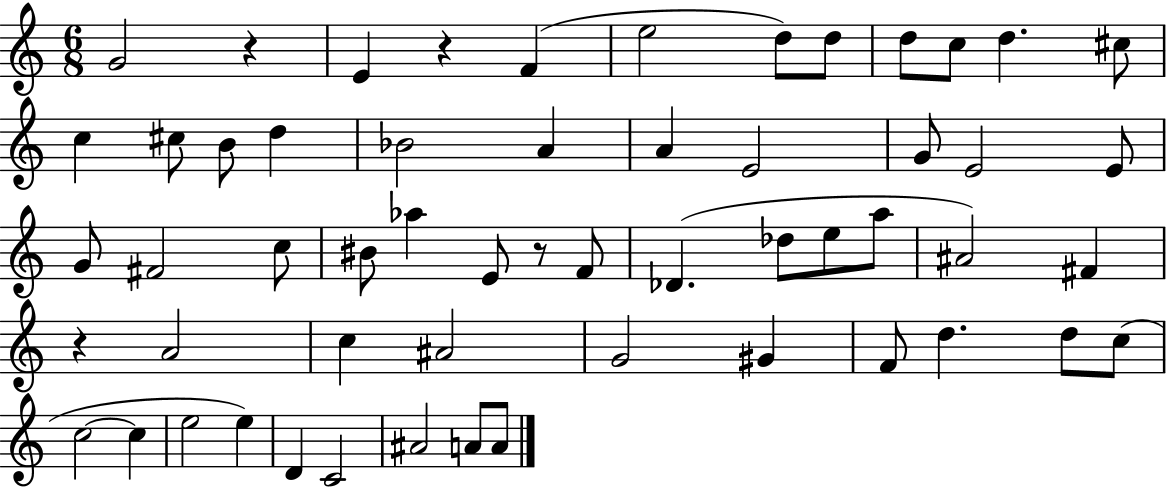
G4/h R/q E4/q R/q F4/q E5/h D5/e D5/e D5/e C5/e D5/q. C#5/e C5/q C#5/e B4/e D5/q Bb4/h A4/q A4/q E4/h G4/e E4/h E4/e G4/e F#4/h C5/e B#4/e Ab5/q E4/e R/e F4/e Db4/q. Db5/e E5/e A5/e A#4/h F#4/q R/q A4/h C5/q A#4/h G4/h G#4/q F4/e D5/q. D5/e C5/e C5/h C5/q E5/h E5/q D4/q C4/h A#4/h A4/e A4/e